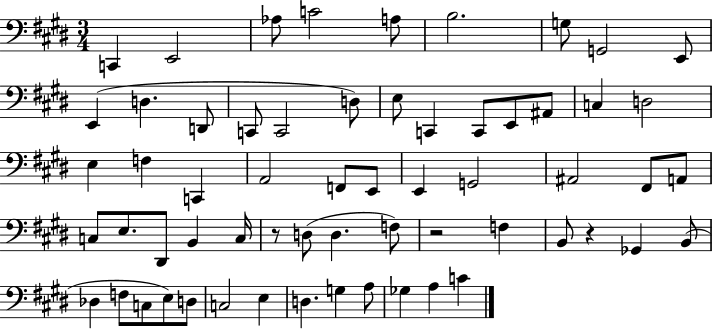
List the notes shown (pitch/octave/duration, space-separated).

C2/q E2/h Ab3/e C4/h A3/e B3/h. G3/e G2/h E2/e E2/q D3/q. D2/e C2/e C2/h D3/e E3/e C2/q C2/e E2/e A#2/e C3/q D3/h E3/q F3/q C2/q A2/h F2/e E2/e E2/q G2/h A#2/h F#2/e A2/e C3/e E3/e. D#2/e B2/q C3/s R/e D3/e D3/q. F3/e R/h F3/q B2/e R/q Gb2/q B2/e Db3/q F3/e C3/e E3/e D3/e C3/h E3/q D3/q. G3/q A3/e Gb3/q A3/q C4/q